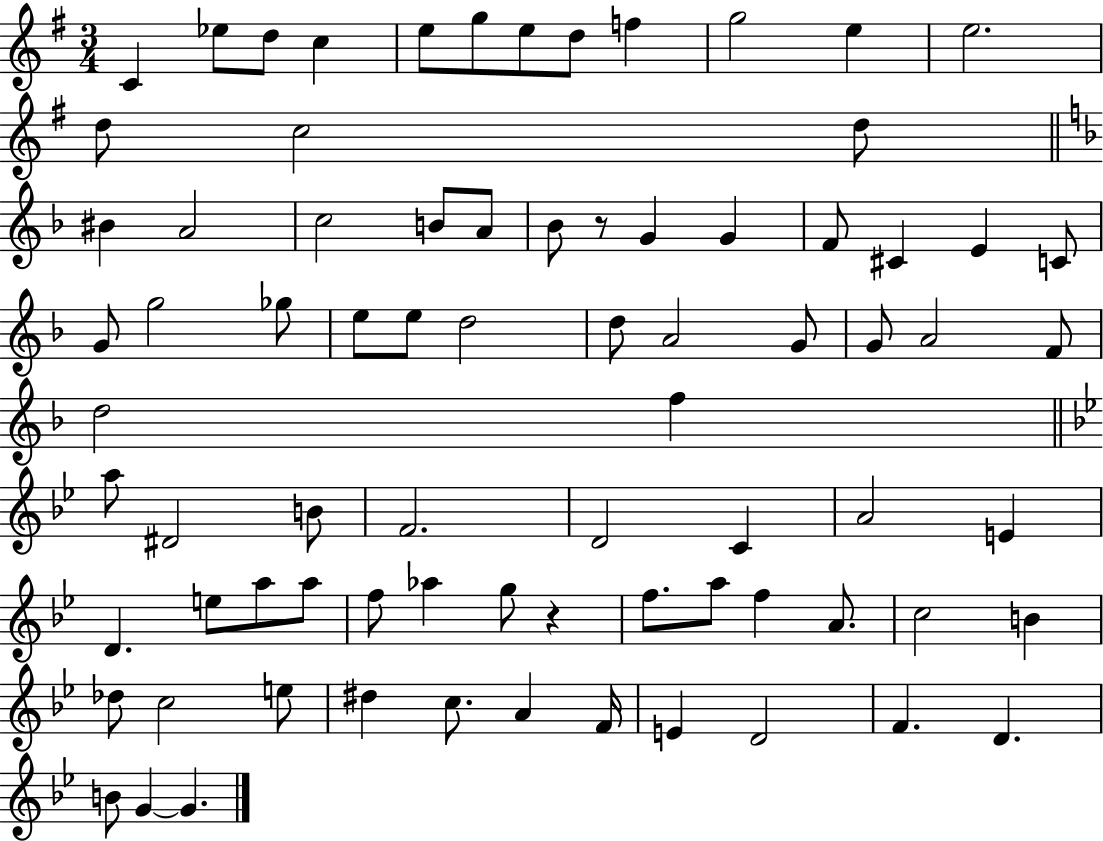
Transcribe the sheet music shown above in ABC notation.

X:1
T:
M:3/4
L:1/8
K:G
C2 _e d c2 | e g e d =f2 | g4 e2 | e6 |
d c4 d ||
K:F
^B2 A4 | c4 =B A | B z G2 G2 | F ^C2 E2 =C |
G g4 _g | e e d4 | d A4 G | G A4 F |
d4 f2 ||
K:Bb
a ^D4 =B | F6 | D4 C2 | A4 =E2 |
D3 =e a a | f _a2 g z2 | f3/2 a f2 A3/2 | c4 =B2 |
_d c4 =e | ^d2 c3/2 A2 F/2 | =E2 D4 | F3 D3 |
=B G2- G3 |]